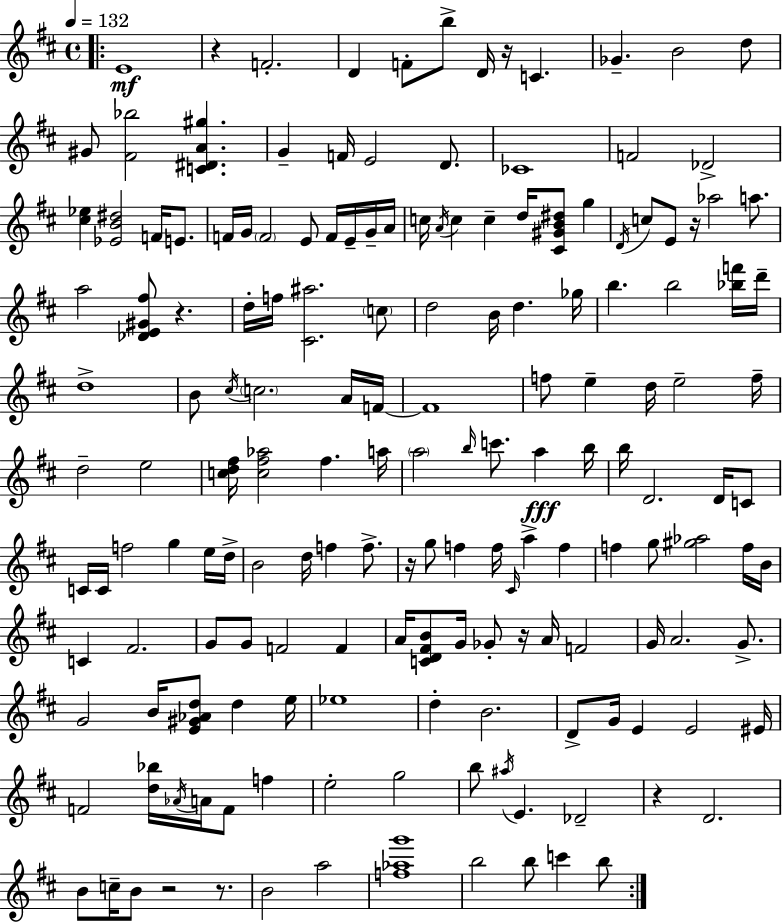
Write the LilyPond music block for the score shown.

{
  \clef treble
  \time 4/4
  \defaultTimeSignature
  \key d \major
  \tempo 4 = 132
  \repeat volta 2 { \bar ".|:" e'1\mf | r4 f'2.-. | d'4 f'8-. b''8-> d'16 r16 c'4. | ges'4.-- b'2 d''8 | \break gis'8 <fis' bes''>2 <c' dis' a' gis''>4. | g'4-- f'16 e'2 d'8. | ces'1 | f'2 des'2-> | \break <cis'' ees''>4 <ees' b' dis''>2 f'16 e'8. | f'16 g'16 \parenthesize f'2 e'8 f'16 e'16-- g'16-- a'16 | c''16 \acciaccatura { a'16 } c''4 c''4-- d''16 <cis' gis' b' dis''>8 g''4 | \acciaccatura { d'16 } c''8 e'8 r16 aes''2 a''8. | \break a''2 <des' e' gis' fis''>8 r4. | d''16-. f''16 <cis' ais''>2. \parenthesize c''8 | d''2 b'16 d''4. ges''16 | b''4. b''2 <bes'' f'''>16 d'''16-- | \break d''1-> | b'8 \acciaccatura { cis''16 } \parenthesize c''2. a'16 f'16~ | f'1 | f''8 e''4-- d''16 e''2-- f''16-- | \break d''2-- e''2 | <c'' d'' fis''>16 <c'' fis'' aes''>2 fis''4. a''16 | \parenthesize a''2 \grace { b''16 } c'''8. a''4\fff b''16 | b''16 d'2. d'16 c'8 | \break c'16 c'16 f''2 g''4 e''16 d''16-> | b'2 d''16 f''4 f''8.-> | r16 g''8 f''4 f''16 \grace { cis'16 } a''4-> f''4 | f''4 g''8 <gis'' aes''>2 f''16 b'16 | \break c'4 fis'2. | g'8 g'8 f'2 f'4 | a'16 <c' d' fis' b'>8 g'16 ges'8-. r16 a'16 f'2 | g'16 a'2. g'8.-> | \break g'2 b'16 <e' gis' aes' d''>8 d''4 e''16 | ees''1 | d''4-. b'2. | d'8-> g'16 e'4 e'2 eis'16 | \break f'2 <d'' bes''>16 \acciaccatura { aes'16 } a'16 f'8 f''4 | e''2-. g''2 | b''8 \acciaccatura { ais''16 } e'4. des'2-- | r4 d'2. | \break b'8 c''16-- b'8 r2 r8. | b'2 a''2 | <f'' aes'' g'''>1 | b''2 b''8 c'''4 b''8 | \break }
}